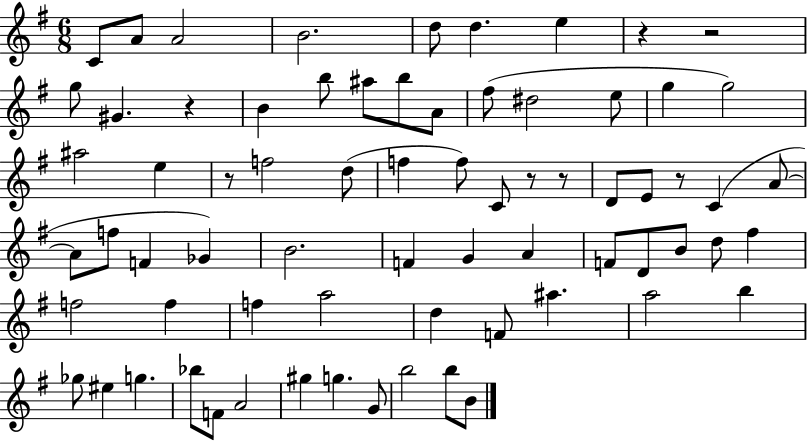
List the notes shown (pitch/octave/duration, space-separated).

C4/e A4/e A4/h B4/h. D5/e D5/q. E5/q R/q R/h G5/e G#4/q. R/q B4/q B5/e A#5/e B5/e A4/e F#5/e D#5/h E5/e G5/q G5/h A#5/h E5/q R/e F5/h D5/e F5/q F5/e C4/e R/e R/e D4/e E4/e R/e C4/q A4/e A4/e F5/e F4/q Gb4/q B4/h. F4/q G4/q A4/q F4/e D4/e B4/e D5/e F#5/q F5/h F5/q F5/q A5/h D5/q F4/e A#5/q. A5/h B5/q Gb5/e E#5/q G5/q. Bb5/e F4/e A4/h G#5/q G5/q. G4/e B5/h B5/e B4/e